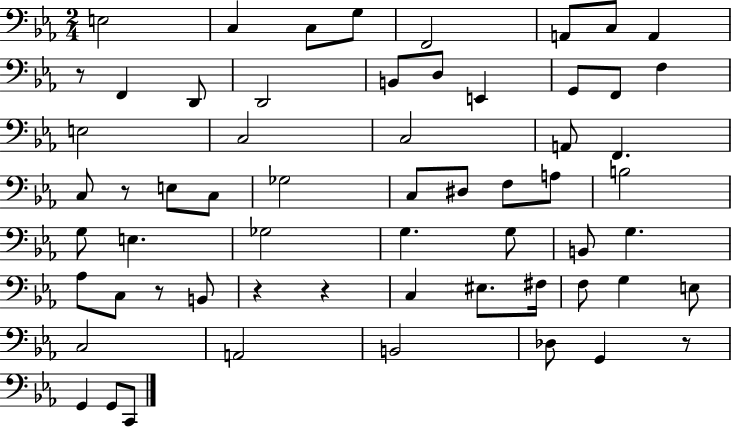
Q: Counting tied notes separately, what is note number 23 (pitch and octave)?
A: C3